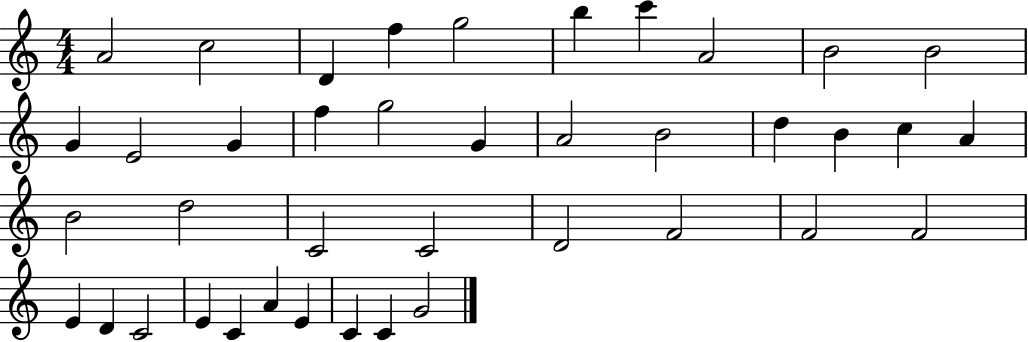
A4/h C5/h D4/q F5/q G5/h B5/q C6/q A4/h B4/h B4/h G4/q E4/h G4/q F5/q G5/h G4/q A4/h B4/h D5/q B4/q C5/q A4/q B4/h D5/h C4/h C4/h D4/h F4/h F4/h F4/h E4/q D4/q C4/h E4/q C4/q A4/q E4/q C4/q C4/q G4/h